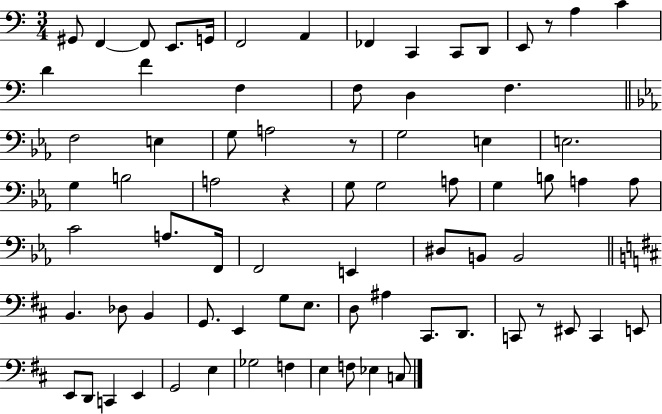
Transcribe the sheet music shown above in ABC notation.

X:1
T:
M:3/4
L:1/8
K:C clef=bass
^G,, F,,2- F,, E,,3/2 =G,,/2 | F,,4 A,,2 | _F,,2 C,,2 C,, D,, | E,, z A,2 C2 |
D2 F2 F,2 | F, D,2 F,3 ||
K:Cm clef=bass
F,4 =E,2 | G, =A,4 z | G,4 =E,2 | =E,6 |
G,2 =B,4 | =A,4 z2 | G, G,4 =A, | G,2 =B, =A,2 =A, |
C4 =A,3/2 F,,/2 | F,,4 =E,,2 | ^D, =B,, =B,,4 ||
K:D clef=bass
B,,3 _D, B,,2 | G,,3/2 E,,2 G, E,3/2 | D, ^A,2 C,,3/2 D,,3/2 | =C,, z ^E,, =C,,2 =E,, |
E,, D,, =C,,2 E,,2 | G,,4 E,2 | _G,4 =F,2 | E,2 =F, _E,2 =C, |]